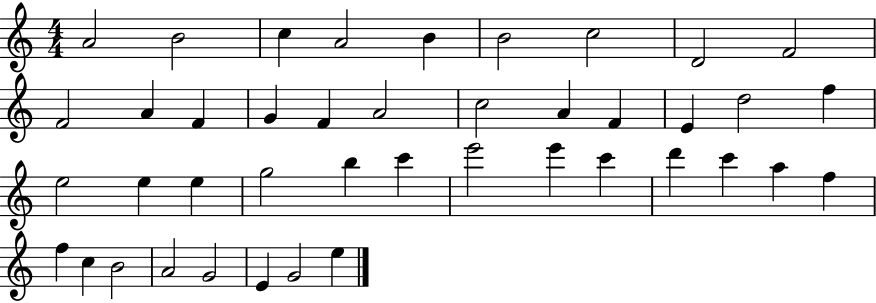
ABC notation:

X:1
T:
M:4/4
L:1/8
K:C
A4 B4 | c2 A4 B2 | B4 c4 | D4 F4 |
F4 A2 F2 | G2 F2 A4 | c4 A2 F2 | E2 d4 f2 |
e4 e2 e2 | g4 b2 c'2 | e'4 e'2 c'2 | d'2 c'2 a2 f2 |
f2 c2 B4 | A4 G4 | E2 G4 e2 |]